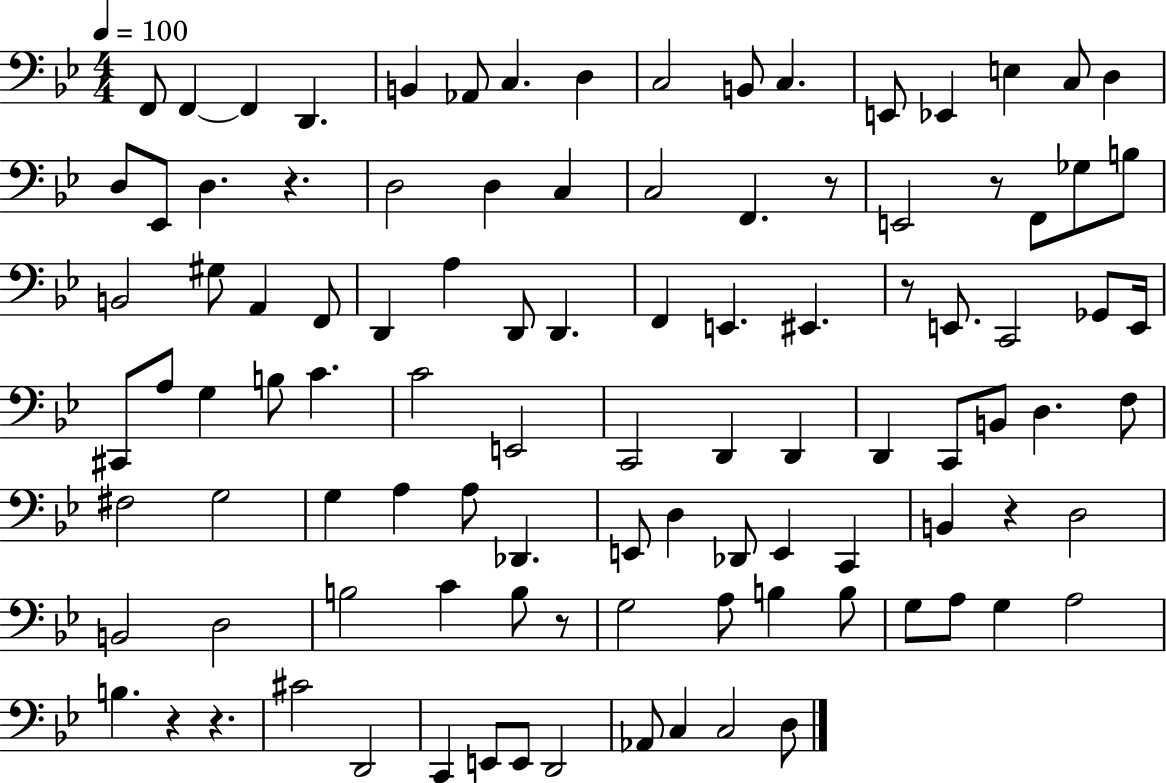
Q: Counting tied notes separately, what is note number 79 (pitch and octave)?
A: B3